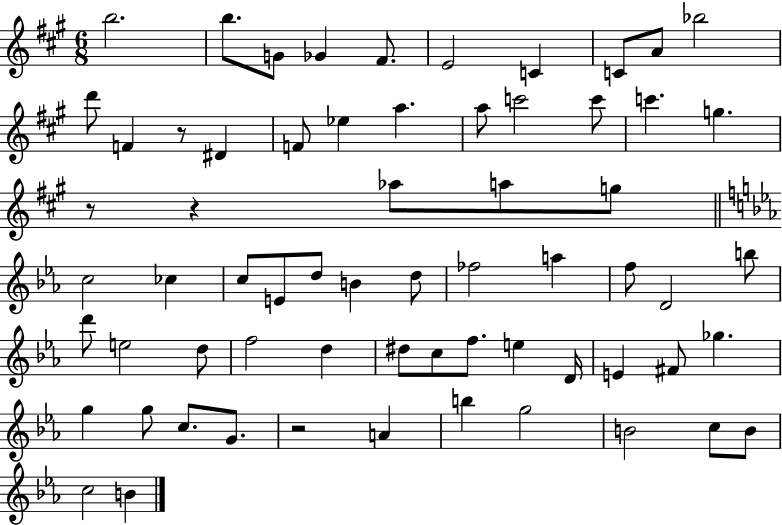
X:1
T:
M:6/8
L:1/8
K:A
b6 | b3/2 =G _G2 F3/2 | E4 =C2 | =C A _b4 |
d' =F2 z ^D2 | =F _e2 a3 | a =c'4 =c' | =c'3 =g3 |
z z2 _a =a =g ||
K:Eb
c4 _c2 | c =E d =B2 d | _f4 =a2 | f D4 =b |
d' =e4 d | f4 d2 | ^d c f3/2 =e2 =D/2 | =E2 ^F _g3 |
g2 g c3/2 G3/2 | z4 =A2 | =b2 g4 | =B4 c =B |
c4 =B2 |]